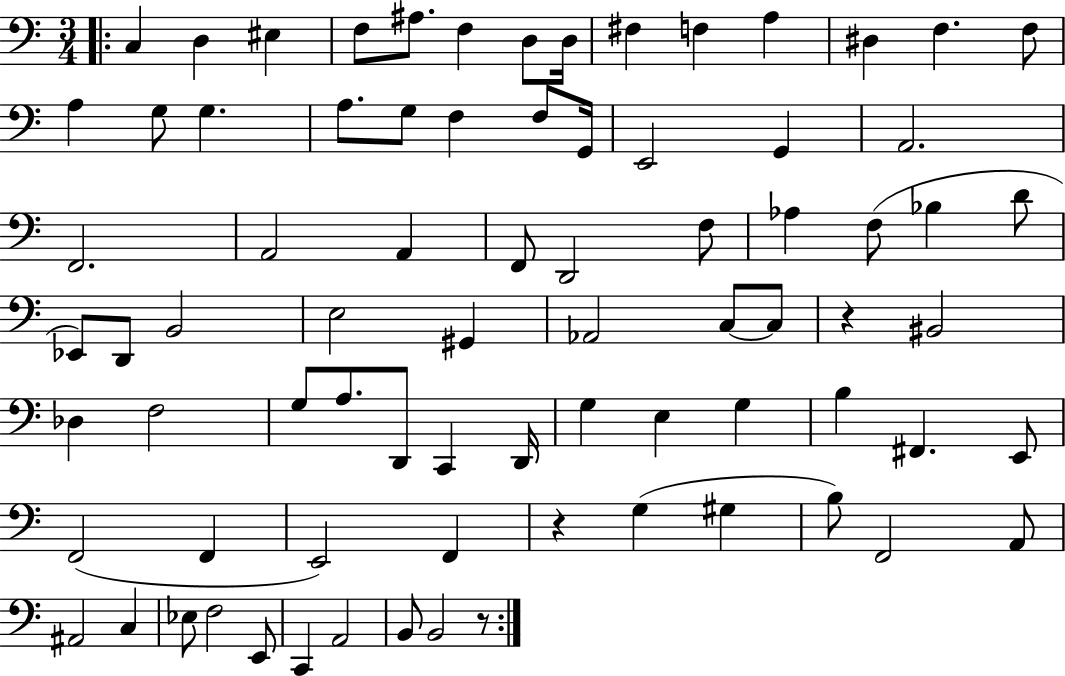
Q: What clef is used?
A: bass